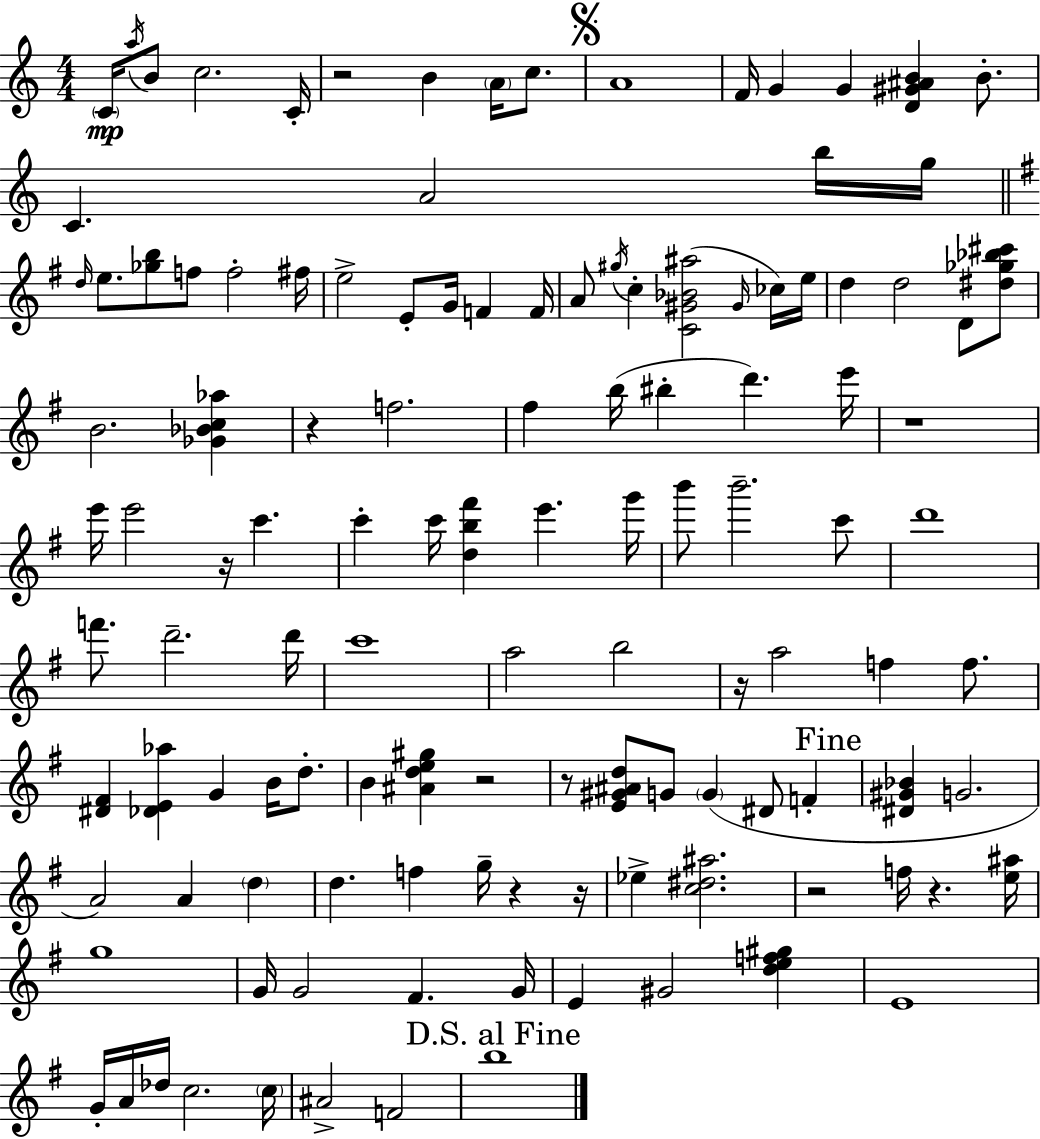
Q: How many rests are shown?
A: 11